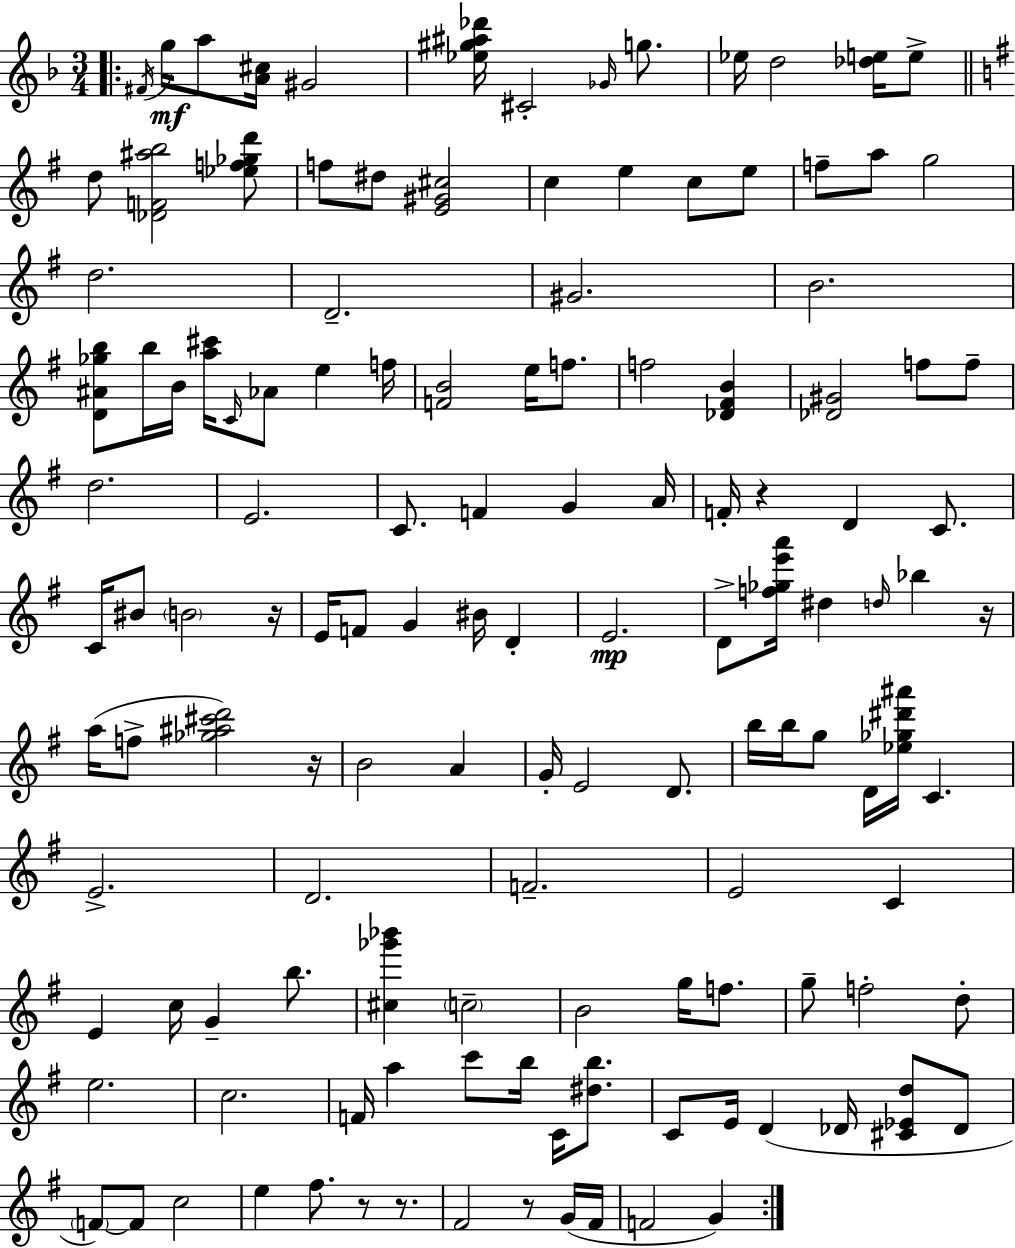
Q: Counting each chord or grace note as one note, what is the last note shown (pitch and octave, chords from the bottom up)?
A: G4